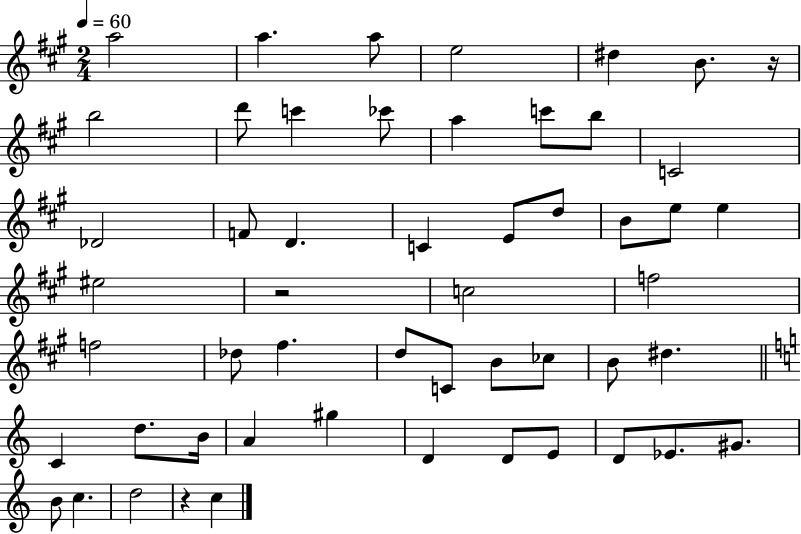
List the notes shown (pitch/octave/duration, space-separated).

A5/h A5/q. A5/e E5/h D#5/q B4/e. R/s B5/h D6/e C6/q Cb6/e A5/q C6/e B5/e C4/h Db4/h F4/e D4/q. C4/q E4/e D5/e B4/e E5/e E5/q E#5/h R/h C5/h F5/h F5/h Db5/e F#5/q. D5/e C4/e B4/e Cb5/e B4/e D#5/q. C4/q D5/e. B4/s A4/q G#5/q D4/q D4/e E4/e D4/e Eb4/e. G#4/e. B4/e C5/q. D5/h R/q C5/q